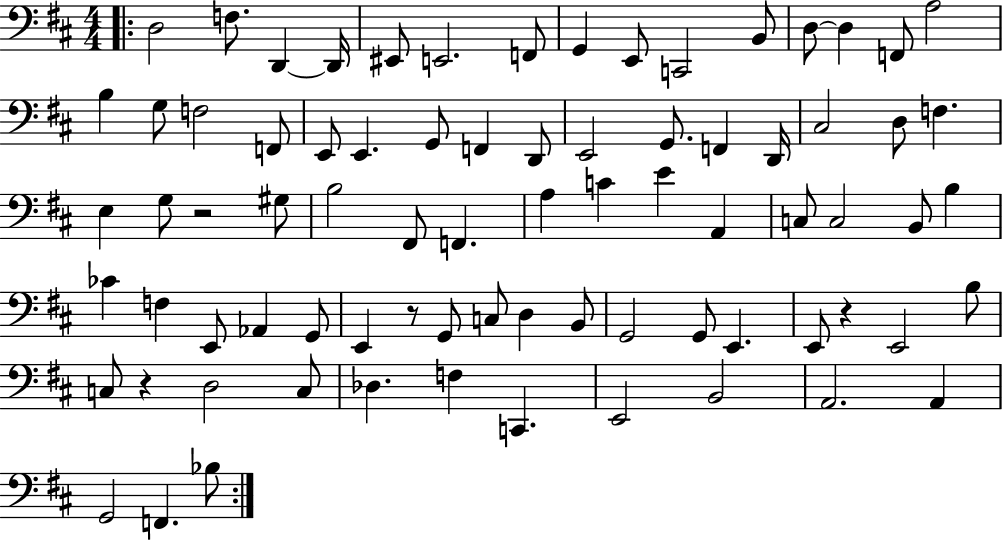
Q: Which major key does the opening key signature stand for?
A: D major